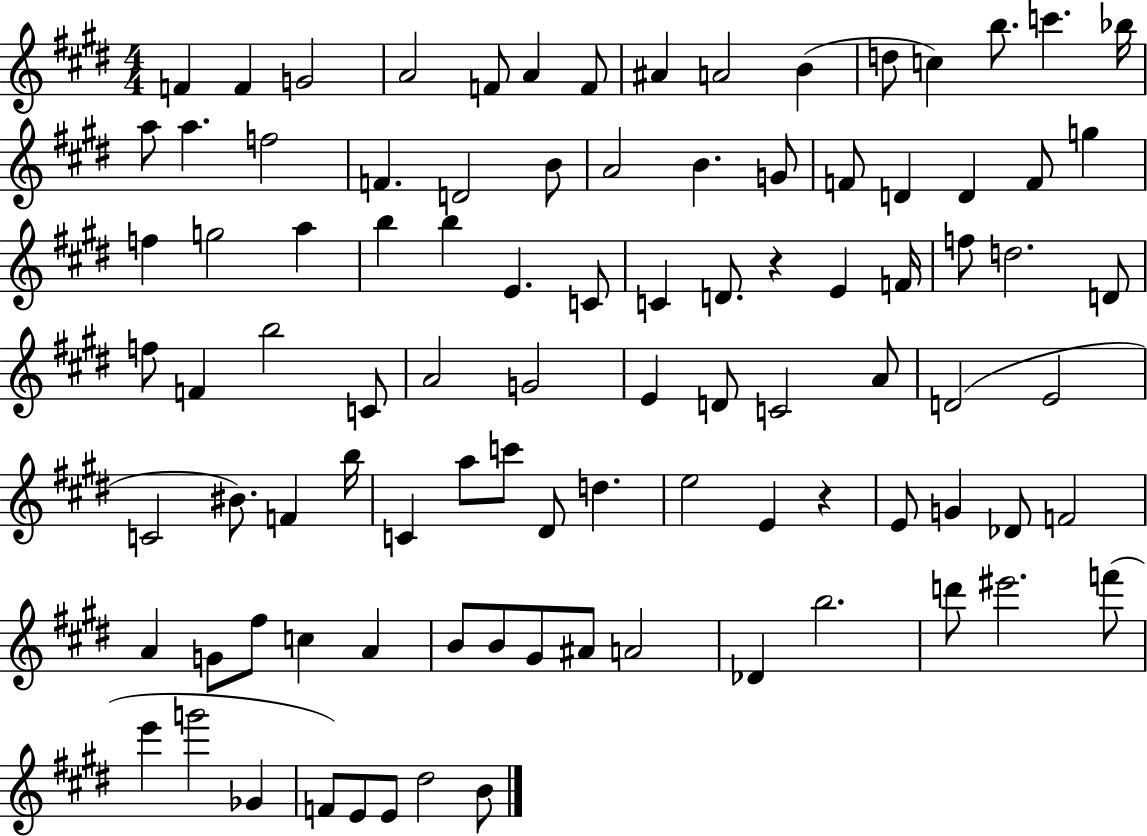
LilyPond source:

{
  \clef treble
  \numericTimeSignature
  \time 4/4
  \key e \major
  f'4 f'4 g'2 | a'2 f'8 a'4 f'8 | ais'4 a'2 b'4( | d''8 c''4) b''8. c'''4. bes''16 | \break a''8 a''4. f''2 | f'4. d'2 b'8 | a'2 b'4. g'8 | f'8 d'4 d'4 f'8 g''4 | \break f''4 g''2 a''4 | b''4 b''4 e'4. c'8 | c'4 d'8. r4 e'4 f'16 | f''8 d''2. d'8 | \break f''8 f'4 b''2 c'8 | a'2 g'2 | e'4 d'8 c'2 a'8 | d'2( e'2 | \break c'2 bis'8.) f'4 b''16 | c'4 a''8 c'''8 dis'8 d''4. | e''2 e'4 r4 | e'8 g'4 des'8 f'2 | \break a'4 g'8 fis''8 c''4 a'4 | b'8 b'8 gis'8 ais'8 a'2 | des'4 b''2. | d'''8 eis'''2. f'''8( | \break e'''4 g'''2 ges'4 | f'8) e'8 e'8 dis''2 b'8 | \bar "|."
}